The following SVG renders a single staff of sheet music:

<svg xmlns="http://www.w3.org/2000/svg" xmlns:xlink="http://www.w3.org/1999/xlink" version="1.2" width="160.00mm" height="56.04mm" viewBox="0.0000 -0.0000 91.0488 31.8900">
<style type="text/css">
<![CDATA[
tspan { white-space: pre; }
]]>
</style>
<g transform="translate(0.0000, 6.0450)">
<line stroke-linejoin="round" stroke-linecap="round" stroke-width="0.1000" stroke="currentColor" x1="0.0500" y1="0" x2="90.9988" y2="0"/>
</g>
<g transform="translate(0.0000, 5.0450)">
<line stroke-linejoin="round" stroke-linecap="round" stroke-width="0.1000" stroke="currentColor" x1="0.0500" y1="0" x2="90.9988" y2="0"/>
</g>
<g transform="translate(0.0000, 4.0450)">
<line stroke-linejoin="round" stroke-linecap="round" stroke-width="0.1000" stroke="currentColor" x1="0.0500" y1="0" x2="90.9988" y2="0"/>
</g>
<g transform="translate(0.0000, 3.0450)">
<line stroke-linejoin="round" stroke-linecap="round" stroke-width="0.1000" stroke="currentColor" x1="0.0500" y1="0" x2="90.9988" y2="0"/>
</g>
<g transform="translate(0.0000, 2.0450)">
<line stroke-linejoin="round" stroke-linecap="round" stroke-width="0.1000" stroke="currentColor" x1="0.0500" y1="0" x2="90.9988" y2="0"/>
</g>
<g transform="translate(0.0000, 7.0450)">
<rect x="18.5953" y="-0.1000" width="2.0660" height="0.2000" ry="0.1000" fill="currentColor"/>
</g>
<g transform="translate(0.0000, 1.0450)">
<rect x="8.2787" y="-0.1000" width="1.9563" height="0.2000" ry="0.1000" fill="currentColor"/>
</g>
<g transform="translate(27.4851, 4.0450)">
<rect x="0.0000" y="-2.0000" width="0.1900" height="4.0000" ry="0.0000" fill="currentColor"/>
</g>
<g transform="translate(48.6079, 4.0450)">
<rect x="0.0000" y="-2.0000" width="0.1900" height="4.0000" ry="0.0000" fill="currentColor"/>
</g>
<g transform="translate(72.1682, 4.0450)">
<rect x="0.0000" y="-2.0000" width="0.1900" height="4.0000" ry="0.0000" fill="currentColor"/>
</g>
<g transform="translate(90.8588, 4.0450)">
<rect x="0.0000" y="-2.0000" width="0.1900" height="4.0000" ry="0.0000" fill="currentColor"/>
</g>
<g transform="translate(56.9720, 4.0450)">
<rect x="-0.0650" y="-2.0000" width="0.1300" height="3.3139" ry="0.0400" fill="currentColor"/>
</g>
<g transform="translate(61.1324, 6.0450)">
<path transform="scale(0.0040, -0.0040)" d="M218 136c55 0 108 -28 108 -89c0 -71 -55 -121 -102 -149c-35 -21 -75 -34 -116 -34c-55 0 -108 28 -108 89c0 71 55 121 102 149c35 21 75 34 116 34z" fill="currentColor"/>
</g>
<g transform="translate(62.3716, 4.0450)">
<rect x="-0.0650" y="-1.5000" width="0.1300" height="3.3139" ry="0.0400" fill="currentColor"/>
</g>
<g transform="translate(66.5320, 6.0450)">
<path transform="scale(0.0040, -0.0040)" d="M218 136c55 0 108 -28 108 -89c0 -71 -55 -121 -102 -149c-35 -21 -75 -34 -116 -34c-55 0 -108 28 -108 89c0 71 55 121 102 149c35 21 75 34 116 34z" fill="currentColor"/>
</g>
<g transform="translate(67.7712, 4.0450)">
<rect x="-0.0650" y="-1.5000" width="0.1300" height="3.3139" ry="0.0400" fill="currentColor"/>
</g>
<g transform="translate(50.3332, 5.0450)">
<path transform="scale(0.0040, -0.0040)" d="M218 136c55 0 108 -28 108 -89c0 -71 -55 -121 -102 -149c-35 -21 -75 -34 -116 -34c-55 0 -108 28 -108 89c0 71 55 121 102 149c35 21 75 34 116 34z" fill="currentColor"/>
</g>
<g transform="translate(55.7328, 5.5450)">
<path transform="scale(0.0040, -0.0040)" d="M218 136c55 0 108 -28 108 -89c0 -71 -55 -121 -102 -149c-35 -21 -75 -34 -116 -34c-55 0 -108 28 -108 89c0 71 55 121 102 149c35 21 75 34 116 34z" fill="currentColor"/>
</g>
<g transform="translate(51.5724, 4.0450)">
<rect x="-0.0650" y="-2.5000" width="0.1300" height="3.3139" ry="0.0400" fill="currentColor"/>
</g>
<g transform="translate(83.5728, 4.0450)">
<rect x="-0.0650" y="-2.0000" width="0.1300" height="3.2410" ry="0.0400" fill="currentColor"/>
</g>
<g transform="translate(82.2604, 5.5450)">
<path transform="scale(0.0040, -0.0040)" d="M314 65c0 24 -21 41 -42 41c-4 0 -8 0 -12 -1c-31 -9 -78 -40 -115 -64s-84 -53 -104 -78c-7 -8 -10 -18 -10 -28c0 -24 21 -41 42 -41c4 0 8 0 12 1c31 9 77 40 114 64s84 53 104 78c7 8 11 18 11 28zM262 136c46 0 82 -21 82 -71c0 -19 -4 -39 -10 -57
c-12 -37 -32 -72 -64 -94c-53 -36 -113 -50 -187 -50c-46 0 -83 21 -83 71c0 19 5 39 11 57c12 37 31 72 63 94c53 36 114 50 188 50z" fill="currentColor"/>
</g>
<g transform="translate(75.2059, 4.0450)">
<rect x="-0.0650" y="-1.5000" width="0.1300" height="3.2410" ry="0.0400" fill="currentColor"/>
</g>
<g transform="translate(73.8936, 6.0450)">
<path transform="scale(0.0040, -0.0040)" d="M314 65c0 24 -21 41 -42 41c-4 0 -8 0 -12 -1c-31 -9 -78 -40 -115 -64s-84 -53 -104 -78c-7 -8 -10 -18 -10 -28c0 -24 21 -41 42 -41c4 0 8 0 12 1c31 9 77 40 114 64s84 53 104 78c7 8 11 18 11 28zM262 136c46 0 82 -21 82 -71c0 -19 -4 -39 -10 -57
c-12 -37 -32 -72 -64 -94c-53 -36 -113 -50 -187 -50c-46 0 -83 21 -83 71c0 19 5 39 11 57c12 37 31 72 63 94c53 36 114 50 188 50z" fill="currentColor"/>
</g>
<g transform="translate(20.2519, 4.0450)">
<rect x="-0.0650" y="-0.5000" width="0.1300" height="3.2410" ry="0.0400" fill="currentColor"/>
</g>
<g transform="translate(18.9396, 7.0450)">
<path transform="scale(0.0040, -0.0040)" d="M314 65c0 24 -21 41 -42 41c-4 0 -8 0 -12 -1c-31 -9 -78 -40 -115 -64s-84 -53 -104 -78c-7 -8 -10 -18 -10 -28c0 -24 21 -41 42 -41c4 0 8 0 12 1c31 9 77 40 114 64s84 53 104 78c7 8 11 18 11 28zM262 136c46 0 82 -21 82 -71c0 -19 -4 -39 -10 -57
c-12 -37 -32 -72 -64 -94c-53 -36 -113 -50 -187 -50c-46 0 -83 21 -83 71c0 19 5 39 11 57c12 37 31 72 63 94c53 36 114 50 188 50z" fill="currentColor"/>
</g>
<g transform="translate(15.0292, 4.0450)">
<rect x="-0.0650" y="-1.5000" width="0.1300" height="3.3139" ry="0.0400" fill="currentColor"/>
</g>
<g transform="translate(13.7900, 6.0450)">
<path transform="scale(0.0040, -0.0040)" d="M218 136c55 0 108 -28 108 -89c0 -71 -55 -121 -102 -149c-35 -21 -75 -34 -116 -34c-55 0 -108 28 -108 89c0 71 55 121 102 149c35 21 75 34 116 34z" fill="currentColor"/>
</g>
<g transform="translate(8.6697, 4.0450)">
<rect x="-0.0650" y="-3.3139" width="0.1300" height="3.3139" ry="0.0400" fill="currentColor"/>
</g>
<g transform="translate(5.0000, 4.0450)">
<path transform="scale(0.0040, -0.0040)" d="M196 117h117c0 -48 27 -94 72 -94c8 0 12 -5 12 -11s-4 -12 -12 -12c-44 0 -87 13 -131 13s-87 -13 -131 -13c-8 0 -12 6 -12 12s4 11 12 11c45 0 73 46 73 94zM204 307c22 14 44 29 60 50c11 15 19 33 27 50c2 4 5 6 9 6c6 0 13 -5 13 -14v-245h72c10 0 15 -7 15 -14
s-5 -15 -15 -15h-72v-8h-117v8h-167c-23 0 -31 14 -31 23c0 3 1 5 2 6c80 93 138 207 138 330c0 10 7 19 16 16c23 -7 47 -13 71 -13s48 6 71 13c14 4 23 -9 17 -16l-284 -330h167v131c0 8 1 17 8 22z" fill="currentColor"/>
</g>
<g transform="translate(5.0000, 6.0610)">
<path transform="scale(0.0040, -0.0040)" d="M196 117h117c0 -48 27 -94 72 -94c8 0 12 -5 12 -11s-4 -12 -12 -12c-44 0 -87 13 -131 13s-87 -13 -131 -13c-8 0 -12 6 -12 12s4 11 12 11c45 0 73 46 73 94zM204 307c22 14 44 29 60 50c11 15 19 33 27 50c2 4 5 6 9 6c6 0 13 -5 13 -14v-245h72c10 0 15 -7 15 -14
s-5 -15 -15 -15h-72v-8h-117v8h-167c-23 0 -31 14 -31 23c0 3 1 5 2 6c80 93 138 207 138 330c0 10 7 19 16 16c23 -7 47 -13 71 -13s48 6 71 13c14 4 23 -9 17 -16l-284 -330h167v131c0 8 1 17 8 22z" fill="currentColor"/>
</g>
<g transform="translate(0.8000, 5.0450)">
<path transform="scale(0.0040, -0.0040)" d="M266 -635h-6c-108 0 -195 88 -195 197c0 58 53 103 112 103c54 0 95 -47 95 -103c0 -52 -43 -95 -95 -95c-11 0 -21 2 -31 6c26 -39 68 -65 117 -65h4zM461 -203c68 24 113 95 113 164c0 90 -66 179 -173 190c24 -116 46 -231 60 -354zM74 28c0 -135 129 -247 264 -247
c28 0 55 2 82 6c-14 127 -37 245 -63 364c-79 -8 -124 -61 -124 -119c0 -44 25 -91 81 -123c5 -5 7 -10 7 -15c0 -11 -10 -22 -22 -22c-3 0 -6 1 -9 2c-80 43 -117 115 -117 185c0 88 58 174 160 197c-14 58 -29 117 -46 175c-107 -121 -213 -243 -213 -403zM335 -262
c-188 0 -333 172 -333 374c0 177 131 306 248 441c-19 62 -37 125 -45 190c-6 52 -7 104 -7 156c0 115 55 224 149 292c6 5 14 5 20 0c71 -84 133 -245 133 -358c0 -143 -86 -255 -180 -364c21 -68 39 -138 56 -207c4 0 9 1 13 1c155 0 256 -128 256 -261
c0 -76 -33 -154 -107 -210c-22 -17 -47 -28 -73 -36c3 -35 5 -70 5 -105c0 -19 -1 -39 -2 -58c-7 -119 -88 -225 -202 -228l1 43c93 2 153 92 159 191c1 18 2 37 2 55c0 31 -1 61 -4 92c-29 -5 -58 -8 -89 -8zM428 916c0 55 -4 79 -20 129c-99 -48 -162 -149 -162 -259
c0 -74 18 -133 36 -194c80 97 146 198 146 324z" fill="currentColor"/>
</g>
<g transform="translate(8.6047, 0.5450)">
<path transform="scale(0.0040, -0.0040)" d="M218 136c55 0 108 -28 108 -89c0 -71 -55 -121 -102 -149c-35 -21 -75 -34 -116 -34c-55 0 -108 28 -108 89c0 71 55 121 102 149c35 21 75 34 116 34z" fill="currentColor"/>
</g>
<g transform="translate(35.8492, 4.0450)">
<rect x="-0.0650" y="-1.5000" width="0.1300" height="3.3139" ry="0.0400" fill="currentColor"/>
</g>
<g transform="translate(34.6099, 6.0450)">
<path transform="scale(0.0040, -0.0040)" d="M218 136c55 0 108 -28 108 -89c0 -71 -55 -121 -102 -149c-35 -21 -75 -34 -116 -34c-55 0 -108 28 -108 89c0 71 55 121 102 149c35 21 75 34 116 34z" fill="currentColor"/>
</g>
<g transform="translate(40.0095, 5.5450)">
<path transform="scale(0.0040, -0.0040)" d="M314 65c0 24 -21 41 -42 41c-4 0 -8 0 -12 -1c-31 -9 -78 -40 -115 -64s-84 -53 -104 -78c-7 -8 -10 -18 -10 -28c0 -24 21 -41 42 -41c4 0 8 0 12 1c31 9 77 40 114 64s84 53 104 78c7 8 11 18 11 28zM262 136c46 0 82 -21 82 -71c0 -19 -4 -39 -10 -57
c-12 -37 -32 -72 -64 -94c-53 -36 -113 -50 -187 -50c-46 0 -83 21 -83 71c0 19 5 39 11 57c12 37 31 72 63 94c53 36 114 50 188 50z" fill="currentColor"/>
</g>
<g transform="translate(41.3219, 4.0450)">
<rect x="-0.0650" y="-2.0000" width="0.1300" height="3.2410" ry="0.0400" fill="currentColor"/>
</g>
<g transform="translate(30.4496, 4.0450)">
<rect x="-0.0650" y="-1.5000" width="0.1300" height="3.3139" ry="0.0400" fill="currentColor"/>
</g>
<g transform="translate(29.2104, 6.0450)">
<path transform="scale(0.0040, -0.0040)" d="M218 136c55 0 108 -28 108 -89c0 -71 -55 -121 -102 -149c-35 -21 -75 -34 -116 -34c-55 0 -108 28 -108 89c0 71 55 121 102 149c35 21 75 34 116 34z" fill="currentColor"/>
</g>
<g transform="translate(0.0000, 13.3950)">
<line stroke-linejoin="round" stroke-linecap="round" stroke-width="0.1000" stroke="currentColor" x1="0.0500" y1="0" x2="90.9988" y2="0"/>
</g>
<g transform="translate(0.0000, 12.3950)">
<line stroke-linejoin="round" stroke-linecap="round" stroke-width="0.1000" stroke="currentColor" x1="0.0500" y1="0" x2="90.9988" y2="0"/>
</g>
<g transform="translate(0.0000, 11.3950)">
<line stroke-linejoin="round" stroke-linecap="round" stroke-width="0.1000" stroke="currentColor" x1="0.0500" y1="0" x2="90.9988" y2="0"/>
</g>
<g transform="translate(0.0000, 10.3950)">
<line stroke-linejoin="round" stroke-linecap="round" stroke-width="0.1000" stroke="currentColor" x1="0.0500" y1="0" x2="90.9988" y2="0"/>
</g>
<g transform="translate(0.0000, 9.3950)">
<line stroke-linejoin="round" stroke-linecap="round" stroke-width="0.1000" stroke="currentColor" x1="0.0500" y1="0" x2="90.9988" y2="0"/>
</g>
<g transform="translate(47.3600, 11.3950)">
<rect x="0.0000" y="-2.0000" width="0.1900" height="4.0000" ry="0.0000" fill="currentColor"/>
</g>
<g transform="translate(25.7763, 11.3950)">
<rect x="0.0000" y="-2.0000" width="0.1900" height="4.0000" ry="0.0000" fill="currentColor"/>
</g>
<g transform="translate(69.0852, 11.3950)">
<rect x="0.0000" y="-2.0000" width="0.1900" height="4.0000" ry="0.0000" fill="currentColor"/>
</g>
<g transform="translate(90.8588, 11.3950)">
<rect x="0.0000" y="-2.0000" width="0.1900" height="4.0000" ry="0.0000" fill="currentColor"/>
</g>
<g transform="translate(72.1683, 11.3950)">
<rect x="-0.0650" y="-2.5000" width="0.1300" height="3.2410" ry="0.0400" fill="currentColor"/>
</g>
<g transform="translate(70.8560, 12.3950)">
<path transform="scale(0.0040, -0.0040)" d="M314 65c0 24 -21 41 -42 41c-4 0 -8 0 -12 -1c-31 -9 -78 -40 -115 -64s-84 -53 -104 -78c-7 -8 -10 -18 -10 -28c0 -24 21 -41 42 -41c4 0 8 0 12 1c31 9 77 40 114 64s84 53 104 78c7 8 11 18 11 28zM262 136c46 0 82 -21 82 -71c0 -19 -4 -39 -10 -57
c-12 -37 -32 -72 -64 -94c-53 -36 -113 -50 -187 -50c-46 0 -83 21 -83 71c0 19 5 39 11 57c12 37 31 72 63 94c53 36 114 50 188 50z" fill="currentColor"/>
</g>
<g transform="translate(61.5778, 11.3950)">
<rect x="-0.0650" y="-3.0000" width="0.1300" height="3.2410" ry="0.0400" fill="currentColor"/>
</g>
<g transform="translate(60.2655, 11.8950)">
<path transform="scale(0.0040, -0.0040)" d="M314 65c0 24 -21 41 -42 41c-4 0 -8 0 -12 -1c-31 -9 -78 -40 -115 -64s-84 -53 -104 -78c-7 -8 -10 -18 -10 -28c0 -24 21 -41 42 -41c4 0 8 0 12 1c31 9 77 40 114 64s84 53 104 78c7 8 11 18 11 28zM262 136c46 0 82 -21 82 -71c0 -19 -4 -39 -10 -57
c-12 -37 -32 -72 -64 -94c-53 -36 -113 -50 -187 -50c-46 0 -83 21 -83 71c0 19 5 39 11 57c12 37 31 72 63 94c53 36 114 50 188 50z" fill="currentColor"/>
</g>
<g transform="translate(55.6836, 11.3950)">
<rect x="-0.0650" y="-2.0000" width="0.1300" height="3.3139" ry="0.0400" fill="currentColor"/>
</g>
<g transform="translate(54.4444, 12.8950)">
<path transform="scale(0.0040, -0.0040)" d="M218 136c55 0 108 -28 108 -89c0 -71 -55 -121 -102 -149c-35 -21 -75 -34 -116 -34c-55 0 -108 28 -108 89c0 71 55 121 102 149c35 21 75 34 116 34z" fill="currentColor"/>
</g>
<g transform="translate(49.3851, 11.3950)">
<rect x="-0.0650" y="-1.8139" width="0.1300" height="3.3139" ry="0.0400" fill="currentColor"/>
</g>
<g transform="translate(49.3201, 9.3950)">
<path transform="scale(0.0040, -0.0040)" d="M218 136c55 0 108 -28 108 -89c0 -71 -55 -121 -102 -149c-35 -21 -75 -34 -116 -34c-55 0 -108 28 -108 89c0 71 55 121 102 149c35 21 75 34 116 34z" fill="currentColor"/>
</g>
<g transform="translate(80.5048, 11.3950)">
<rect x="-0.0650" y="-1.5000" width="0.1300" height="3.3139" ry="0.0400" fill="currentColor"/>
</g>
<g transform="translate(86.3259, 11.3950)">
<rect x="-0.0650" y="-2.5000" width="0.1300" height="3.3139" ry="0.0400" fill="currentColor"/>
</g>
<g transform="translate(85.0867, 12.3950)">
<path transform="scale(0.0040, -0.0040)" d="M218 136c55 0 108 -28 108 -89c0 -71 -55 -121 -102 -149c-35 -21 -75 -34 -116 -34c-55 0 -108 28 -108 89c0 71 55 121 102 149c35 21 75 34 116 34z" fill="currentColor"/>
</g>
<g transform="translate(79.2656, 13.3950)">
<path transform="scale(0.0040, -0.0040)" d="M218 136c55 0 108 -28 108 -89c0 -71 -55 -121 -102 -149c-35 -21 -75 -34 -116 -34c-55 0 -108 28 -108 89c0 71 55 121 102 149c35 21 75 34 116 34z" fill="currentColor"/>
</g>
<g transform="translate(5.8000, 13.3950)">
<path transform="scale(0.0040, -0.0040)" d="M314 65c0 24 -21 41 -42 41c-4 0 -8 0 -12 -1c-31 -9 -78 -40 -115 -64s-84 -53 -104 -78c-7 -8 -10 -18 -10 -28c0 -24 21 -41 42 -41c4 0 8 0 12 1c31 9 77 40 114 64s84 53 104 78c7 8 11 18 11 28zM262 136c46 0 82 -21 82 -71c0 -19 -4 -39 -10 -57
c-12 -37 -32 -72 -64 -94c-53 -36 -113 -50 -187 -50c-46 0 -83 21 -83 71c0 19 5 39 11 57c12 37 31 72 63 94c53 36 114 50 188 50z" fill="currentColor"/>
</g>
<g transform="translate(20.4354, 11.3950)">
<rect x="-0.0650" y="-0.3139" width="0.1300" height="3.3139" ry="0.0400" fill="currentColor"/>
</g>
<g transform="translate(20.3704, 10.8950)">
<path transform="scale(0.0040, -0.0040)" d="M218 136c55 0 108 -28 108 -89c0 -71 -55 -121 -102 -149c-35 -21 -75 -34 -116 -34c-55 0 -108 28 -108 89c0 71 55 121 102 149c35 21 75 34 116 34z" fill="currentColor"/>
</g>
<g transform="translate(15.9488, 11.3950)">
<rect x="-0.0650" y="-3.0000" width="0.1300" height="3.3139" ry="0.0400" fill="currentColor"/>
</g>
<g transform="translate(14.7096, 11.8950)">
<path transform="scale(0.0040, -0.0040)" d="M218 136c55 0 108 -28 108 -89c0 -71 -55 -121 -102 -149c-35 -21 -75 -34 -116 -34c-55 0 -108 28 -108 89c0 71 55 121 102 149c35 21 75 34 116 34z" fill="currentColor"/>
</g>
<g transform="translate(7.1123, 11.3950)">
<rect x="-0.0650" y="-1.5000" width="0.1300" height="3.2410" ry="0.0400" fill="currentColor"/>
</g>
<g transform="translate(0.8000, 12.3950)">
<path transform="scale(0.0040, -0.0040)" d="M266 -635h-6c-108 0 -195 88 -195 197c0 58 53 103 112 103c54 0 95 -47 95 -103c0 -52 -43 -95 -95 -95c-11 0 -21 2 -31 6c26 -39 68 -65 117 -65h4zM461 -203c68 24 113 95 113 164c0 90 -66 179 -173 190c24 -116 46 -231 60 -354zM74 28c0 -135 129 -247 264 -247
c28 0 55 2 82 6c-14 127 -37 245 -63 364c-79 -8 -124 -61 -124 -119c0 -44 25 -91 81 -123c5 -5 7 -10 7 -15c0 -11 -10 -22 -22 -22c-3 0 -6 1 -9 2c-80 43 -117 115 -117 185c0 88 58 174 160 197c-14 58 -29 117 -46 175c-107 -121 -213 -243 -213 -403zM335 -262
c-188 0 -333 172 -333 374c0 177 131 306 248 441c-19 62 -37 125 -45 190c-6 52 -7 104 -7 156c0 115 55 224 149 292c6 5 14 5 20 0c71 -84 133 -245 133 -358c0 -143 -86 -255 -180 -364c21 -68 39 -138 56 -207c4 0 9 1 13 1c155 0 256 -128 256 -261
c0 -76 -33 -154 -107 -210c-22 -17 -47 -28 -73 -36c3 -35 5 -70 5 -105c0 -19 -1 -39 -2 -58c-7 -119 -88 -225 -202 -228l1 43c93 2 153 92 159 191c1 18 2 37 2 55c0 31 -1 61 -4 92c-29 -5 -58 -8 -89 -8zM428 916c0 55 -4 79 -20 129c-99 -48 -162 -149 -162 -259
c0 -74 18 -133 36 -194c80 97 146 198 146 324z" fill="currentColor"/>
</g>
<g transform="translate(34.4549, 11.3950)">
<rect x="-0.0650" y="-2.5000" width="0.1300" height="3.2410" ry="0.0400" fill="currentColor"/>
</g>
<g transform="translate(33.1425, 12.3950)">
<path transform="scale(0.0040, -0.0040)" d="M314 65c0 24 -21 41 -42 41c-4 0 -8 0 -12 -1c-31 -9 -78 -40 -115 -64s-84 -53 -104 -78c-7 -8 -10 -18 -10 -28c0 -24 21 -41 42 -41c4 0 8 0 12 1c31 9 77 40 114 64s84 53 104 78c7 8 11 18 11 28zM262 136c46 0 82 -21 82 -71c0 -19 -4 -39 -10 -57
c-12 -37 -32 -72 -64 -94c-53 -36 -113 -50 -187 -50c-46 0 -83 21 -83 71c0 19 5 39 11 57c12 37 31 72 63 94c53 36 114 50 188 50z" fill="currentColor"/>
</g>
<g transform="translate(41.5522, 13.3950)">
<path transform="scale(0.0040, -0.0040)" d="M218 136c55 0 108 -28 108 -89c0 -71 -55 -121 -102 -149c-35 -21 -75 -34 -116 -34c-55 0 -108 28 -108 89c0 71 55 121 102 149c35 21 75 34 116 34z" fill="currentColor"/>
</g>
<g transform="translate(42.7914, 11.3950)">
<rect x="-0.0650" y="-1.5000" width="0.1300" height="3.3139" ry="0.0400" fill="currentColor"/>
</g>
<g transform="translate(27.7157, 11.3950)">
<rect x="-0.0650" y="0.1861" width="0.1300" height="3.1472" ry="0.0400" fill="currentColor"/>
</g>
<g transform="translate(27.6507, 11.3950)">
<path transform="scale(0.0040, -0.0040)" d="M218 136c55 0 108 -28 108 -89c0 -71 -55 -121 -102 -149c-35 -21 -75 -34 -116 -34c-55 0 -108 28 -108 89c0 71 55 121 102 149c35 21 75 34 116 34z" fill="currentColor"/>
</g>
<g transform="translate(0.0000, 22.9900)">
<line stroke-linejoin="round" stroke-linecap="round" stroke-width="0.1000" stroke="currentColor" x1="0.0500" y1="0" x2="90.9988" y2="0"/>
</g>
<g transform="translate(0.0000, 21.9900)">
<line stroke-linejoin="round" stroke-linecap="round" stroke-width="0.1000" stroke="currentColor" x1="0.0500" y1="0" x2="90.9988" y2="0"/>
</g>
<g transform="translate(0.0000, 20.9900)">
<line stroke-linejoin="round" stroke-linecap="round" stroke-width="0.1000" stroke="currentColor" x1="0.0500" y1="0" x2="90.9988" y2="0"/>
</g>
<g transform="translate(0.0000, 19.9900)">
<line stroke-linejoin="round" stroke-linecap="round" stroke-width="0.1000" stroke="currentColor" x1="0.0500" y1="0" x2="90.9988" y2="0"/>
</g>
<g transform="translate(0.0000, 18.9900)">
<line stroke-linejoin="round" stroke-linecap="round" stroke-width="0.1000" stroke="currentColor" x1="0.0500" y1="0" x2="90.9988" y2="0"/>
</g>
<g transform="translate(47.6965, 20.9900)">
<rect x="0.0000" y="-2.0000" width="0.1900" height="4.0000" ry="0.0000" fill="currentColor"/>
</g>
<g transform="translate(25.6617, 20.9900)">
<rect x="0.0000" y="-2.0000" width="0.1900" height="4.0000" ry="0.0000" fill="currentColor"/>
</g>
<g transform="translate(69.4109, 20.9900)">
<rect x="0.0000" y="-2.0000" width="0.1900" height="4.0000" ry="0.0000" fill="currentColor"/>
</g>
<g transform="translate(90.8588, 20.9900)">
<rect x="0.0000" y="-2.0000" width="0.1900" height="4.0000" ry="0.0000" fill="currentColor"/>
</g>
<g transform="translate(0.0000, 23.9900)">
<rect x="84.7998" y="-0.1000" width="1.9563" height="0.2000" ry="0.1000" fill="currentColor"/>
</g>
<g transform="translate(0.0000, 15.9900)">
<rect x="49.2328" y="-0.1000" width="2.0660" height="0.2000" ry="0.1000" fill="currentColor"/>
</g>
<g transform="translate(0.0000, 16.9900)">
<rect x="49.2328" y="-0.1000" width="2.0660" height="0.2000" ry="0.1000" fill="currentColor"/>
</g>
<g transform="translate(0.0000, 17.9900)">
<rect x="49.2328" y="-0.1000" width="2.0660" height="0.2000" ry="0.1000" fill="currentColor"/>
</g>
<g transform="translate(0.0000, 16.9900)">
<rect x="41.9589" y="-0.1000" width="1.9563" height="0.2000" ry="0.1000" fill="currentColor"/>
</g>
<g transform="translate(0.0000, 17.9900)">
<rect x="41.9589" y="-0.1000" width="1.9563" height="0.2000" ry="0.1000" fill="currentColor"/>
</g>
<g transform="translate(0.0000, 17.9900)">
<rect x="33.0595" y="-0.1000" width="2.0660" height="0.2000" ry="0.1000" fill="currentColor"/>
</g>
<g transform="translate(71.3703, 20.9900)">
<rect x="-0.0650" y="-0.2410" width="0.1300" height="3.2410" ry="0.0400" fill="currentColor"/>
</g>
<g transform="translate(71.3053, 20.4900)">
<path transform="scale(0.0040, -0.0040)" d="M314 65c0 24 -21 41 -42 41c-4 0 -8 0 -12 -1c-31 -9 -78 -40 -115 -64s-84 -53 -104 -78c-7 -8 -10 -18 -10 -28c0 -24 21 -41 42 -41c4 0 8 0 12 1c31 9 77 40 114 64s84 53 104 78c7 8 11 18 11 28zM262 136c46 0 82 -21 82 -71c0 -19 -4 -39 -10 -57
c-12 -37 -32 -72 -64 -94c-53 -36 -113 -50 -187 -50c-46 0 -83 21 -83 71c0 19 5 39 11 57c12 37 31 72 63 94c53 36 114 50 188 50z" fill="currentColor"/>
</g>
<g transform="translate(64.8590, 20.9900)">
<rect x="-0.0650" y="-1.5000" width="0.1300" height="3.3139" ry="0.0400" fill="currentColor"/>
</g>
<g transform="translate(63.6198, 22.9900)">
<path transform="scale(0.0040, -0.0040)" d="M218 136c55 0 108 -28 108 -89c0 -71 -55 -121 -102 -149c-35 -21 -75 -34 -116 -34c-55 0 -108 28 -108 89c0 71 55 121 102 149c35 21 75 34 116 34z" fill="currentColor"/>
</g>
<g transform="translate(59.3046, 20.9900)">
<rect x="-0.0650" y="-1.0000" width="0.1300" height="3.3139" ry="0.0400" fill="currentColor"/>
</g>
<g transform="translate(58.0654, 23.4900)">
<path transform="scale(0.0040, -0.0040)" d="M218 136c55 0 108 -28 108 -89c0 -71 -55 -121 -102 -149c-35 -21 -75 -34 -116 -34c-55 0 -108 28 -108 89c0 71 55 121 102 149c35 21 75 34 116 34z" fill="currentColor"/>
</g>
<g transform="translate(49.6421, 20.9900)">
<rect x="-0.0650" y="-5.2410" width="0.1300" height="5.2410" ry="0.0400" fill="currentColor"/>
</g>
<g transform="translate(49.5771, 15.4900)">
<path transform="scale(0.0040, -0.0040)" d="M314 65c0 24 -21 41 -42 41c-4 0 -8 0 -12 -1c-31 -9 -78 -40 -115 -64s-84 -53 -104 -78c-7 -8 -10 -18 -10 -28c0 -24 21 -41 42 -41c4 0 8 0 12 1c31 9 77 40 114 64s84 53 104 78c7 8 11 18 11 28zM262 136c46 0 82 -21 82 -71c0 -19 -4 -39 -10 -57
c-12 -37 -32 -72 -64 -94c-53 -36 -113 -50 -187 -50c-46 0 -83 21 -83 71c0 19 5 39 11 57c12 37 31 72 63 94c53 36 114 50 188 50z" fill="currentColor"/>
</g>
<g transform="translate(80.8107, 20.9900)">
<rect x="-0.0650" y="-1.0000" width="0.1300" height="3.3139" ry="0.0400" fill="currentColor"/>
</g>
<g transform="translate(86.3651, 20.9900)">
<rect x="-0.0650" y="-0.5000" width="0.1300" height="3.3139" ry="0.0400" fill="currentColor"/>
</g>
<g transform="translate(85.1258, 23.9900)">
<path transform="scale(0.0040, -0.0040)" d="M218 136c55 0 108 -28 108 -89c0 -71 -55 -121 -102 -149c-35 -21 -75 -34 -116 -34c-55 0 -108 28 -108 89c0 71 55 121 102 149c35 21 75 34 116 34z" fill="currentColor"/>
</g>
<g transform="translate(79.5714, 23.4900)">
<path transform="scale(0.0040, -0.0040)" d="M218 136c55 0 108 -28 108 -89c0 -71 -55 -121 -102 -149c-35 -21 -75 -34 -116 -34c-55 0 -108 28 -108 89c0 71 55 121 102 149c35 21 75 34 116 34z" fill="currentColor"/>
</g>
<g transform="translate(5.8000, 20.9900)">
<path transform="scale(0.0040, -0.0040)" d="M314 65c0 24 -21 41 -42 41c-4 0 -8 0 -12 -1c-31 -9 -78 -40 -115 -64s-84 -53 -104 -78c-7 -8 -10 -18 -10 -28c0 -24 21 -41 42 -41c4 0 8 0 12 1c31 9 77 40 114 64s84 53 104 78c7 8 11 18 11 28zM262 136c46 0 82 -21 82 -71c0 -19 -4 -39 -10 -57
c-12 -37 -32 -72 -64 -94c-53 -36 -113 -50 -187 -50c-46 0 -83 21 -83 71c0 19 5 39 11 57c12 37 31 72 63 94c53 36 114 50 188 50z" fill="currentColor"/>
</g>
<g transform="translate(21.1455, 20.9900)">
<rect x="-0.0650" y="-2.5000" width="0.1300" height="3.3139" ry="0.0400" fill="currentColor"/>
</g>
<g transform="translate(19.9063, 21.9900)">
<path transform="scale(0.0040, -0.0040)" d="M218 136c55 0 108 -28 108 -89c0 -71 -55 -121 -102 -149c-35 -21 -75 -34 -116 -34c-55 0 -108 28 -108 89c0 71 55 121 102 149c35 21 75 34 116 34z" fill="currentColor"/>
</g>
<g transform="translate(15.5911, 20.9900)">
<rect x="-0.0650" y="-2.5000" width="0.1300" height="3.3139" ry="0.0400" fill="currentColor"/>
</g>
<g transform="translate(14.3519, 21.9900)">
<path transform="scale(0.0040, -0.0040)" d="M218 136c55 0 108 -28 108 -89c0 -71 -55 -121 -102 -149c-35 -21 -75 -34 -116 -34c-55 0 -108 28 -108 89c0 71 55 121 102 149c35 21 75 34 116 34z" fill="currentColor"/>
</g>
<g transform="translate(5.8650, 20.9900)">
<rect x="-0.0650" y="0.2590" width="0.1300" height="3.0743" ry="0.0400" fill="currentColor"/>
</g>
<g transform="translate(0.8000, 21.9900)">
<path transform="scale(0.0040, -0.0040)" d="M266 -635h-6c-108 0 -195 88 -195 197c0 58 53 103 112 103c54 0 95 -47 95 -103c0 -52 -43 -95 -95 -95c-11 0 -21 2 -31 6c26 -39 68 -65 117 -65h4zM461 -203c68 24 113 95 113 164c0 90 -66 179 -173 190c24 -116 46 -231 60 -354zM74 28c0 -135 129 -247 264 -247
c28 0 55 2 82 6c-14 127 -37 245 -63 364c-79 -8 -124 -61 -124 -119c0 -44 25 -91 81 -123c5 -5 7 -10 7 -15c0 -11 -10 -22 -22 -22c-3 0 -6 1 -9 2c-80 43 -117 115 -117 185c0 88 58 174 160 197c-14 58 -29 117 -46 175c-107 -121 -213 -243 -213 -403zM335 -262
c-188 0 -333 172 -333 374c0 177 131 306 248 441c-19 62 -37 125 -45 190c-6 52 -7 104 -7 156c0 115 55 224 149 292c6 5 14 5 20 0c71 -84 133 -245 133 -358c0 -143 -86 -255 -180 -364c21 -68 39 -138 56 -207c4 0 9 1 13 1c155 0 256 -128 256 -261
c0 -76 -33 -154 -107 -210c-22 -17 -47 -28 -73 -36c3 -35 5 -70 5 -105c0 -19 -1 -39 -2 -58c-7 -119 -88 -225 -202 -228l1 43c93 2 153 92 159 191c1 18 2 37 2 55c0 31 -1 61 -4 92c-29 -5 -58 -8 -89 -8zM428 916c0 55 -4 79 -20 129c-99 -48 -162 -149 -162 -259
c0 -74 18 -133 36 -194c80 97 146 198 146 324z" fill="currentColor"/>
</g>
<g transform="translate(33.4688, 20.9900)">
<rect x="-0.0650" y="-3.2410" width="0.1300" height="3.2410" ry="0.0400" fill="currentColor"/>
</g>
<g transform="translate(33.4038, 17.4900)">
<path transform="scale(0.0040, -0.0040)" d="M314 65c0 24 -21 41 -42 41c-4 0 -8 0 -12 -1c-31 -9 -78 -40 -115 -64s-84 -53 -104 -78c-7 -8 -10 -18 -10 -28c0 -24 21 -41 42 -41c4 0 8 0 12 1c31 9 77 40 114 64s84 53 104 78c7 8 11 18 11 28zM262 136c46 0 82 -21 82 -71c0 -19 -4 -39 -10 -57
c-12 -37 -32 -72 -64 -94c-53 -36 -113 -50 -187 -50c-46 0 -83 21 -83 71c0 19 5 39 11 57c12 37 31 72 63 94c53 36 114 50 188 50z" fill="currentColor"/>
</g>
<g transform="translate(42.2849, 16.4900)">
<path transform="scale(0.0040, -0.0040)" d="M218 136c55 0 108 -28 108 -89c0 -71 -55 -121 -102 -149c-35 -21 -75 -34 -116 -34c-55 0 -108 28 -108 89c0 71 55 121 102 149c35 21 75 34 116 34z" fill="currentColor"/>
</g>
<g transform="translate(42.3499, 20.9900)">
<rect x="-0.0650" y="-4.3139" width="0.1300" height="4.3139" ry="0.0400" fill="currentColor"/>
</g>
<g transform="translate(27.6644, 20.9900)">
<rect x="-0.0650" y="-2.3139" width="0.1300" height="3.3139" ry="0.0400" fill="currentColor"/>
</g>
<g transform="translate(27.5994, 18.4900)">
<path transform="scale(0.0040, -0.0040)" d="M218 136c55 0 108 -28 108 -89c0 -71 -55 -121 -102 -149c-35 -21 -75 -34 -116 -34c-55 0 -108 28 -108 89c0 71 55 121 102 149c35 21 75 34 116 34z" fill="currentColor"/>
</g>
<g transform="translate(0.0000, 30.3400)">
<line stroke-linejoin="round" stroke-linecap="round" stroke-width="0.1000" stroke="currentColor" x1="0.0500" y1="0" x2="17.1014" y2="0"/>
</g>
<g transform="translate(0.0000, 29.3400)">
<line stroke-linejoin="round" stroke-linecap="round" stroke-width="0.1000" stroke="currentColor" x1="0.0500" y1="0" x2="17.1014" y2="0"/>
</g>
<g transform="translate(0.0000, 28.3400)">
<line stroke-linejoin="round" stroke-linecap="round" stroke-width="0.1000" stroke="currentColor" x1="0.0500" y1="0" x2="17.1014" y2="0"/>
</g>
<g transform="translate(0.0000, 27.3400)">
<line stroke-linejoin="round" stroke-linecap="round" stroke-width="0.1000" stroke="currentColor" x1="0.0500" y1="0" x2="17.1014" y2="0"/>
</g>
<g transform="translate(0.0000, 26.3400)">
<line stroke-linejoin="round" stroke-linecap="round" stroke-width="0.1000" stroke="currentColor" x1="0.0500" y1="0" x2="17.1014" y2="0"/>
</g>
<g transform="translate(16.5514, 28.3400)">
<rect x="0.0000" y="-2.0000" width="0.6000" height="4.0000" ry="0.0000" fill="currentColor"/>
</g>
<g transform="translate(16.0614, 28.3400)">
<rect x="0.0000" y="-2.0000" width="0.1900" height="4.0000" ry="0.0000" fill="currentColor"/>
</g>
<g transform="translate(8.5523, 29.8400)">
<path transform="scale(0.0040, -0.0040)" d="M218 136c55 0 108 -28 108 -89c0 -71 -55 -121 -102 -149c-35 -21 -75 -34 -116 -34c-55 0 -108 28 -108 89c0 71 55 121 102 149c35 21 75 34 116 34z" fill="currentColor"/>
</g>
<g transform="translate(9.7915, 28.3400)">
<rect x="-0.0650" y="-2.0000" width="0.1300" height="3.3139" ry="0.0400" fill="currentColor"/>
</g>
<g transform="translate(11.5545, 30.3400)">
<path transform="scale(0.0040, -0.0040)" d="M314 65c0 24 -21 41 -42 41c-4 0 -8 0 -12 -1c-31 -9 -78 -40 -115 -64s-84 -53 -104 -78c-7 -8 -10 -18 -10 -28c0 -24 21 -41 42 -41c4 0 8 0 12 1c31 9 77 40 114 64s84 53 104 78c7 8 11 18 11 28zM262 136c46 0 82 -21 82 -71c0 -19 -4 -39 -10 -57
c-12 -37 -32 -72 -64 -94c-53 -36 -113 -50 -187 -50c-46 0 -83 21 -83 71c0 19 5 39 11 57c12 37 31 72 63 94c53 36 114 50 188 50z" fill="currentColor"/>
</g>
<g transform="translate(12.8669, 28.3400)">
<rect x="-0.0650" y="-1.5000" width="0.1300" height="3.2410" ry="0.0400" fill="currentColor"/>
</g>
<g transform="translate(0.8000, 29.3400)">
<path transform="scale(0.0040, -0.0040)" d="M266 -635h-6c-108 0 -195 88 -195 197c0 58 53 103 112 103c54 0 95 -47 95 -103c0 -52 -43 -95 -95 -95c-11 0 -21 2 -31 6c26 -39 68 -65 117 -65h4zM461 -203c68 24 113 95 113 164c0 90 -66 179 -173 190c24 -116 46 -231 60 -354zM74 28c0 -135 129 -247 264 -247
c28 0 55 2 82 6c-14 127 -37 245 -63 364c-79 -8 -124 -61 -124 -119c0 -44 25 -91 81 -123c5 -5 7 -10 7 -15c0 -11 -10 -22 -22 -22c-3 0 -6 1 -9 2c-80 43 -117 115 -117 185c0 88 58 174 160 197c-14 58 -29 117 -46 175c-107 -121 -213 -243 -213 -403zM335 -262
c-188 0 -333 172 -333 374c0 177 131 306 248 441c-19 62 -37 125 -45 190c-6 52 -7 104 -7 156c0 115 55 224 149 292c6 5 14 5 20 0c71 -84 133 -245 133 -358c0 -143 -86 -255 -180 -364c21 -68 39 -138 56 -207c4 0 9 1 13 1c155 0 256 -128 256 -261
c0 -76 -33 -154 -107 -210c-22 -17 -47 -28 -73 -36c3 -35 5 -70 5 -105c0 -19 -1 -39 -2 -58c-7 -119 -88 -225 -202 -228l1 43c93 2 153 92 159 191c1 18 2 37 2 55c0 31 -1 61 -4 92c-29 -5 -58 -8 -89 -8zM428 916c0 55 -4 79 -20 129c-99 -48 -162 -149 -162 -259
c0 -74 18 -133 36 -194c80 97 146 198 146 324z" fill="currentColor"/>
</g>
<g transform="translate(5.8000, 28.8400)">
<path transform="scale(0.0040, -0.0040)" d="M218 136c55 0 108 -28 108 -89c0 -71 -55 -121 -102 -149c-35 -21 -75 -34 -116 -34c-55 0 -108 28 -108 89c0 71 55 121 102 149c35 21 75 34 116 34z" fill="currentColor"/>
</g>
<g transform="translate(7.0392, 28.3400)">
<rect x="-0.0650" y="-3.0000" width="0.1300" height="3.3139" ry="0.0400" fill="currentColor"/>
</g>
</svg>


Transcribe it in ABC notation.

X:1
T:
M:4/4
L:1/8
K:C
b2 E2 C4 | E2 E2 F4 | G2 F2 E2 E2 | E4 F4 |
E4 A2 c2 | B2 G4 E2 | f2 F2 A4 | G4 E2 G2 |
B4 G2 G2 | g2 b4 d'2 | f'4 D2 E2 | c4 D2 C2 |
A2 F2 E4 |]